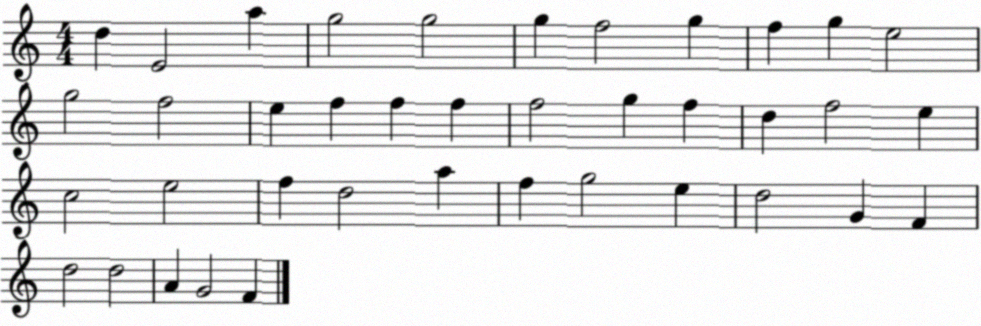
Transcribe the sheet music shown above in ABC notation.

X:1
T:
M:4/4
L:1/8
K:C
d2 E4 a2 | g4 g4 | g2 f4 g2 | f2 g2 e4 |
g4 f4 | e2 f2 f2 f2 | f4 g2 f2 | d2 f4 e2 |
c4 e4 | f2 d4 a2 | f2 g4 e2 | d4 G2 F2 |
d4 d4 | A2 G4 F2 |]